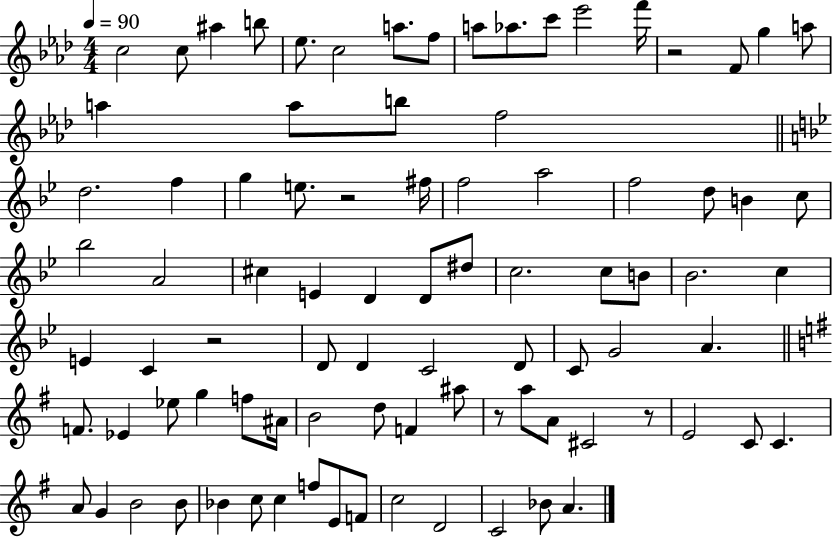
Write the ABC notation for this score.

X:1
T:
M:4/4
L:1/8
Q:1/4=90
K:Ab
c4 c ^a2 =b | e3/2 c4 =a3/2 f | =a _a3/2 c' e'4 f'/2 | z4 F g2 =a |
=a2 =a =b f4 ||
K:Bb
d6 f2 | g2 =e3/2 z4 ^f/2 | f4 a4 | f4 d =B2 c |
b4 A4 | ^c2 =E2 D2 D ^d | c6 c =B | B6 c2 |
=E2 C2 z4 | D D2 C4 D | C G4 A3 ||
K:G
=F3/2 _E2 _e g2 =f ^A/2 | B4 d =F2 ^a | z a A ^C4 z | E4 C C3 |
A G2 B4 B | _B2 c c2 =f E =F | c4 D4 | C4 _B A3 |]